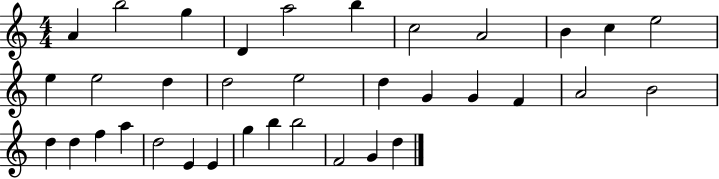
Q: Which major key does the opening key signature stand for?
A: C major